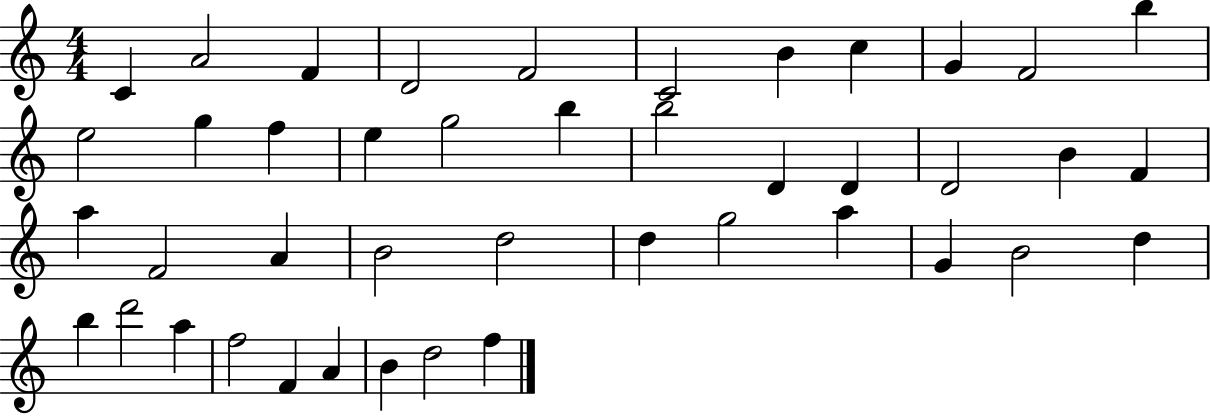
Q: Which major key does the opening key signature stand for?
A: C major